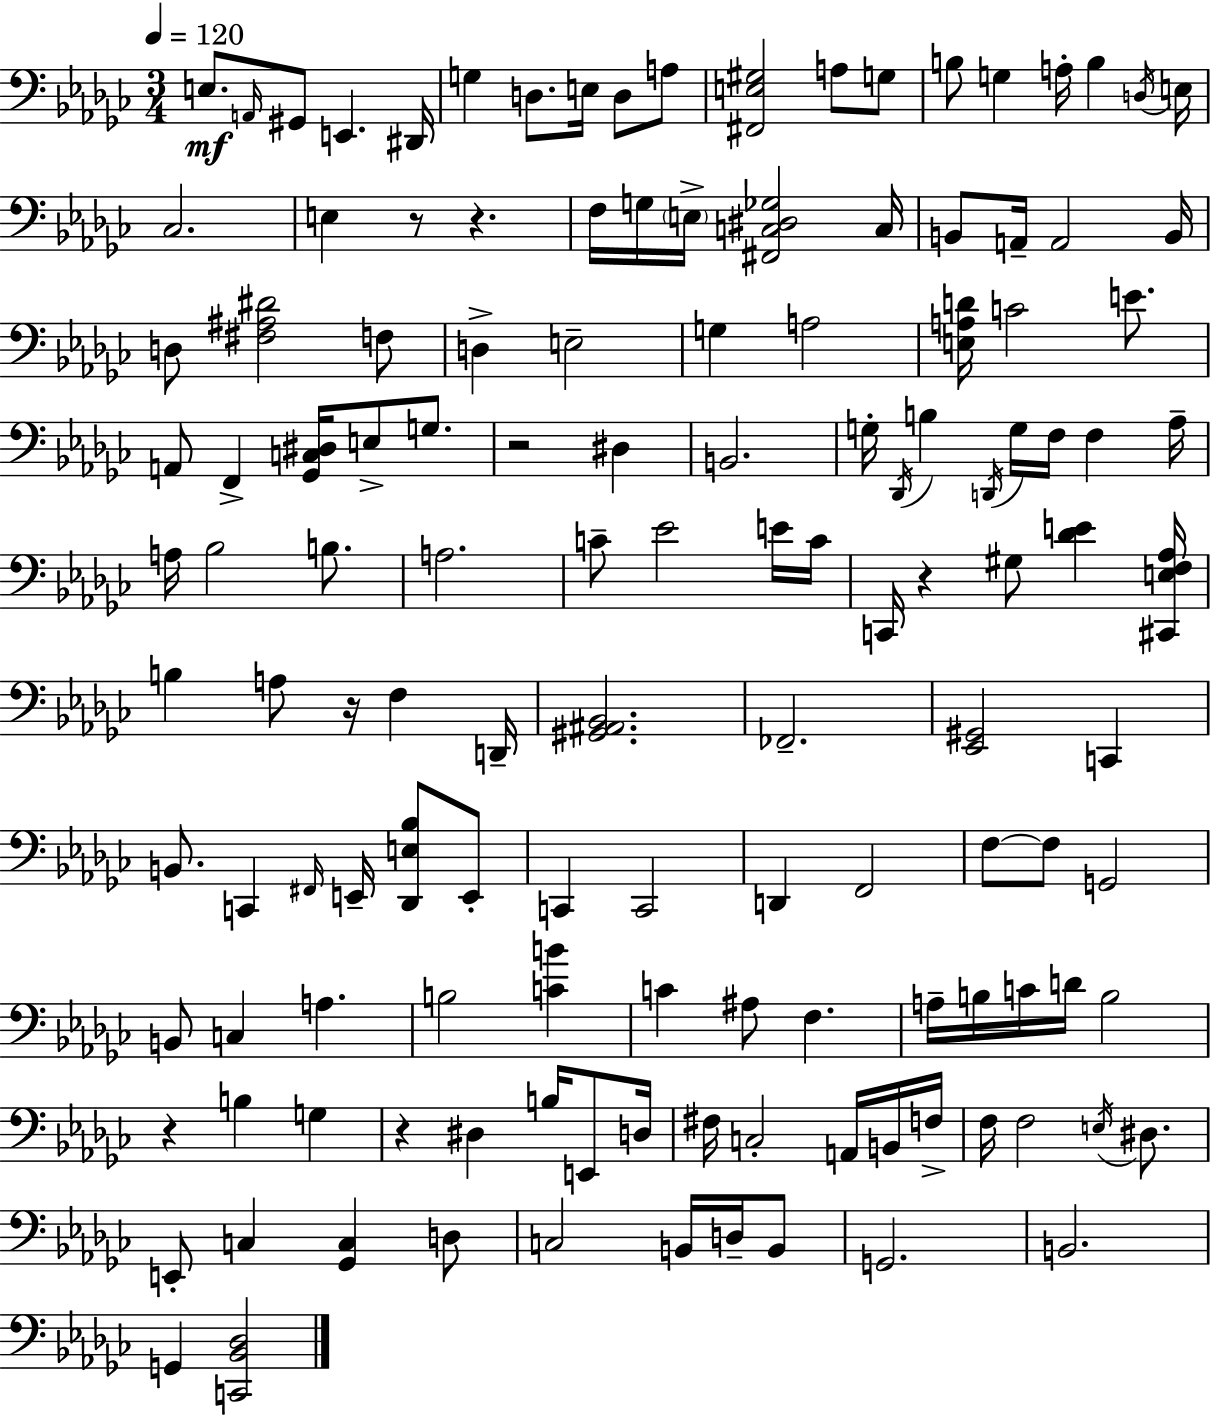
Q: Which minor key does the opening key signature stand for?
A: Eb minor